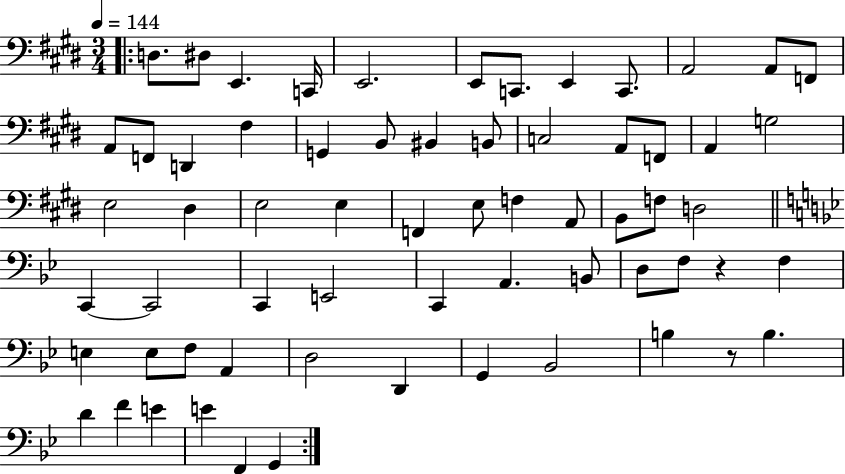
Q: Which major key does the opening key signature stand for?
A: E major